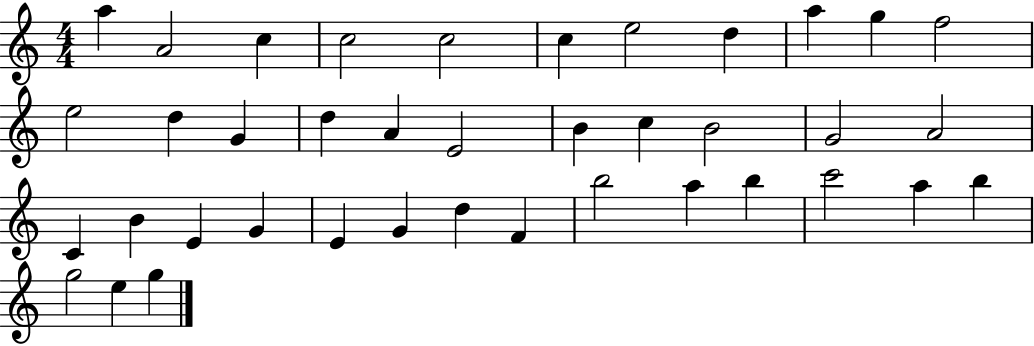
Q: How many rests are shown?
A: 0